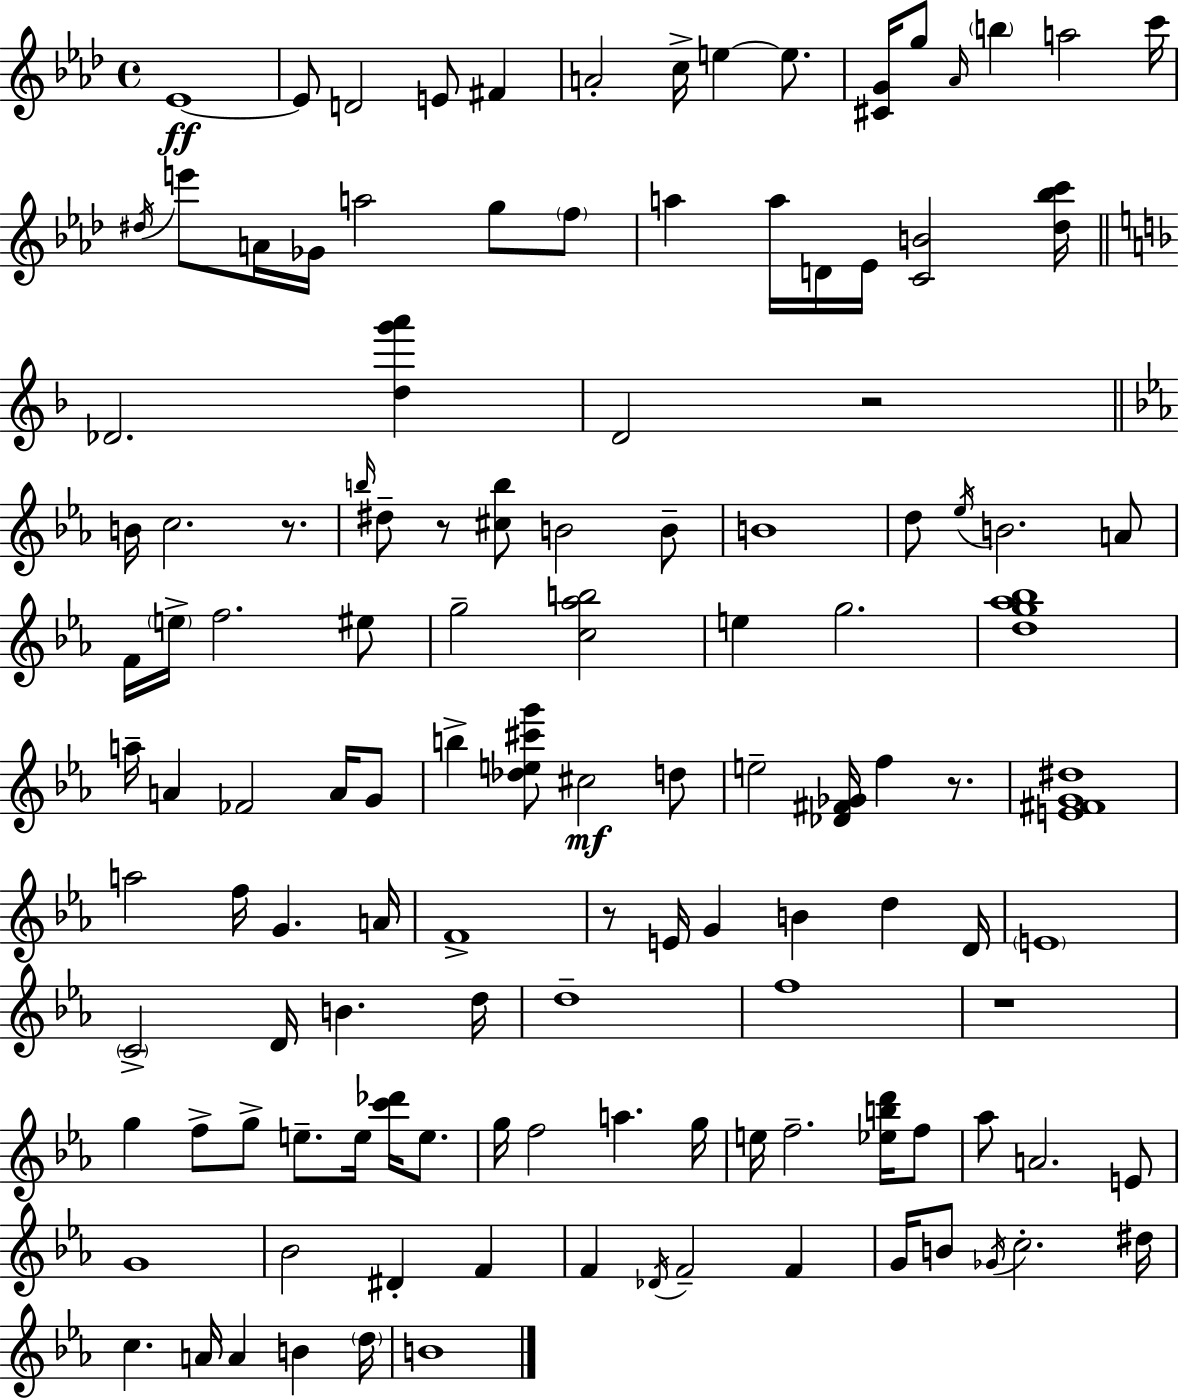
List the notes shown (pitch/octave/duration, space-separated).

Eb4/w Eb4/e D4/h E4/e F#4/q A4/h C5/s E5/q E5/e. [C#4,G4]/s G5/e {Ab4/s} B5/q A5/h C6/s {D#5/s} E6/e A4/s Gb4/s A5/h G5/e F5/e A5/q A5/s D4/s Eb4/s [C4,B4]/h [Db5,Bb5,C6]/s Db4/h. [D5,G6,A6]/q D4/h R/h B4/s C5/h. R/e. {B5/s} D#5/e R/e [C#5,B5]/e B4/h B4/e B4/w D5/e {Eb5/s} B4/h. A4/e F4/s E5/s F5/h. E#5/e G5/h [C5,Ab5,B5]/h E5/q G5/h. [D5,G5,Ab5,Bb5]/w A5/s A4/q Fb4/h A4/s G4/e B5/q [Db5,E5,C#6,G6]/e C#5/h D5/e E5/h [Db4,F#4,Gb4]/s F5/q R/e. [E4,F#4,G4,D#5]/w A5/h F5/s G4/q. A4/s F4/w R/e E4/s G4/q B4/q D5/q D4/s E4/w C4/h D4/s B4/q. D5/s D5/w F5/w R/w G5/q F5/e G5/e E5/e. E5/s [C6,Db6]/s E5/e. G5/s F5/h A5/q. G5/s E5/s F5/h. [Eb5,B5,D6]/s F5/e Ab5/e A4/h. E4/e G4/w Bb4/h D#4/q F4/q F4/q {Db4/s} F4/h F4/q G4/s B4/e {Gb4/s} C5/h. D#5/s C5/q. A4/s A4/q B4/q D5/s B4/w